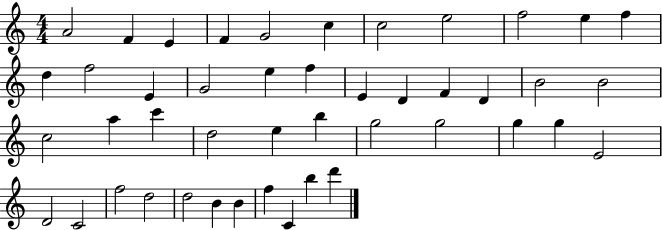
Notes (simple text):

A4/h F4/q E4/q F4/q G4/h C5/q C5/h E5/h F5/h E5/q F5/q D5/q F5/h E4/q G4/h E5/q F5/q E4/q D4/q F4/q D4/q B4/h B4/h C5/h A5/q C6/q D5/h E5/q B5/q G5/h G5/h G5/q G5/q E4/h D4/h C4/h F5/h D5/h D5/h B4/q B4/q F5/q C4/q B5/q D6/q